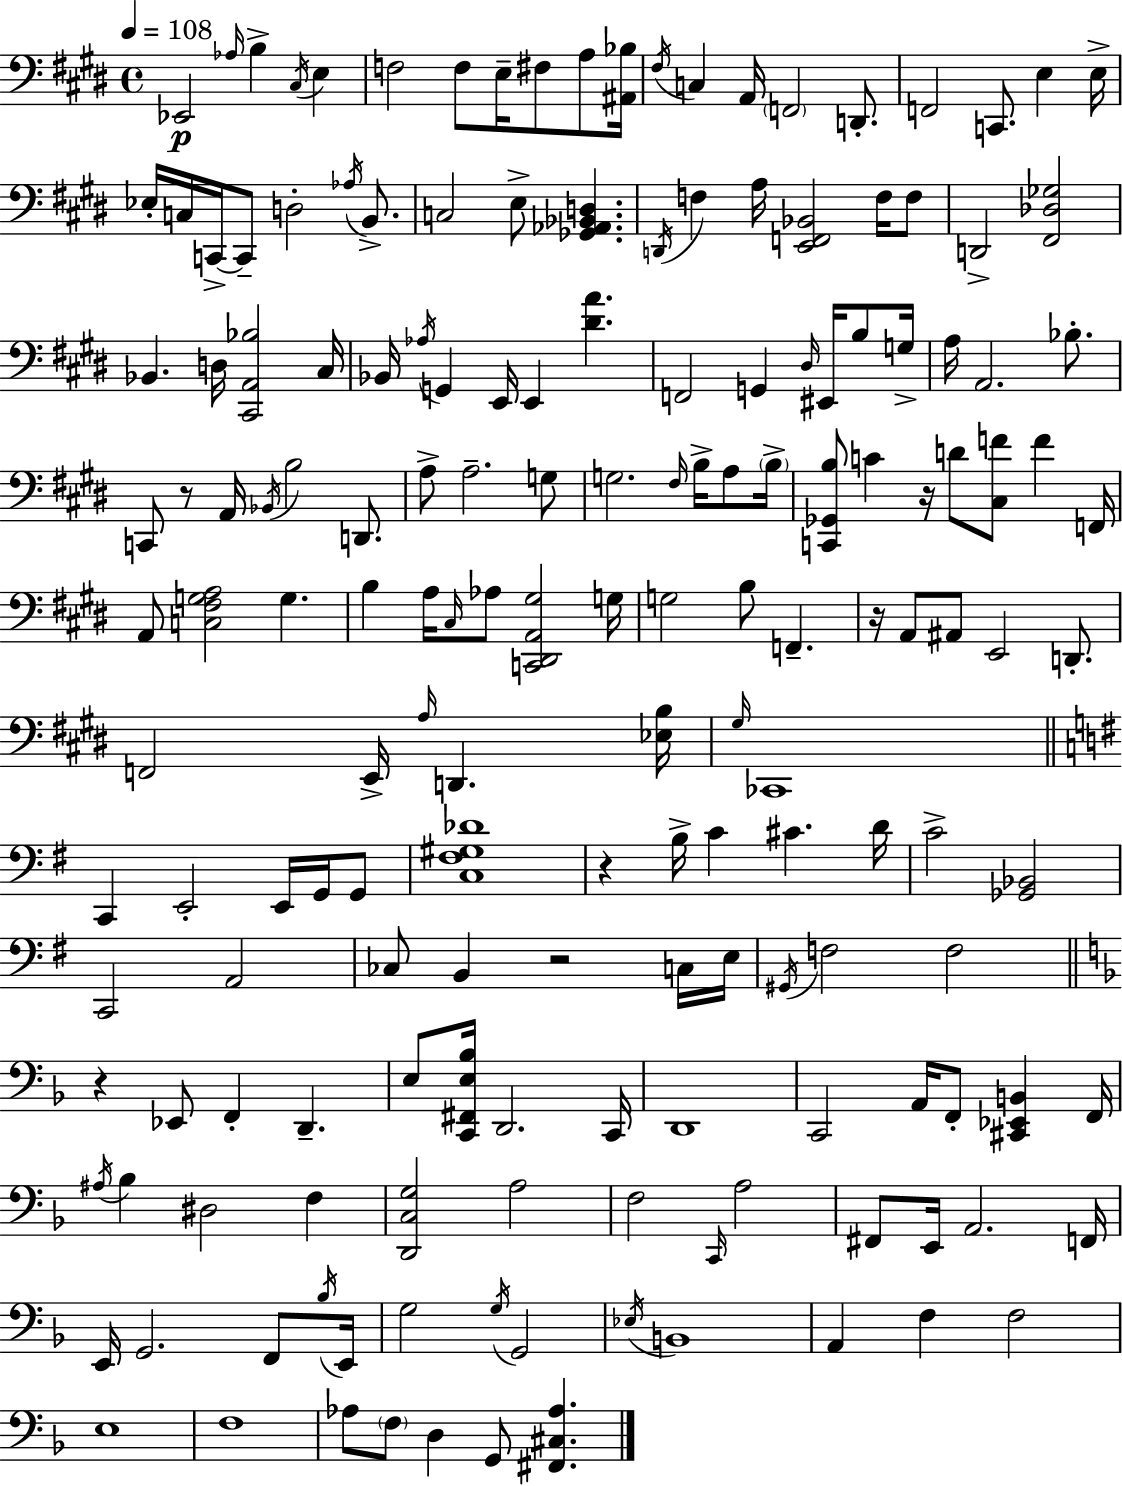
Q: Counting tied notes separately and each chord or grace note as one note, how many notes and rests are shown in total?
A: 172